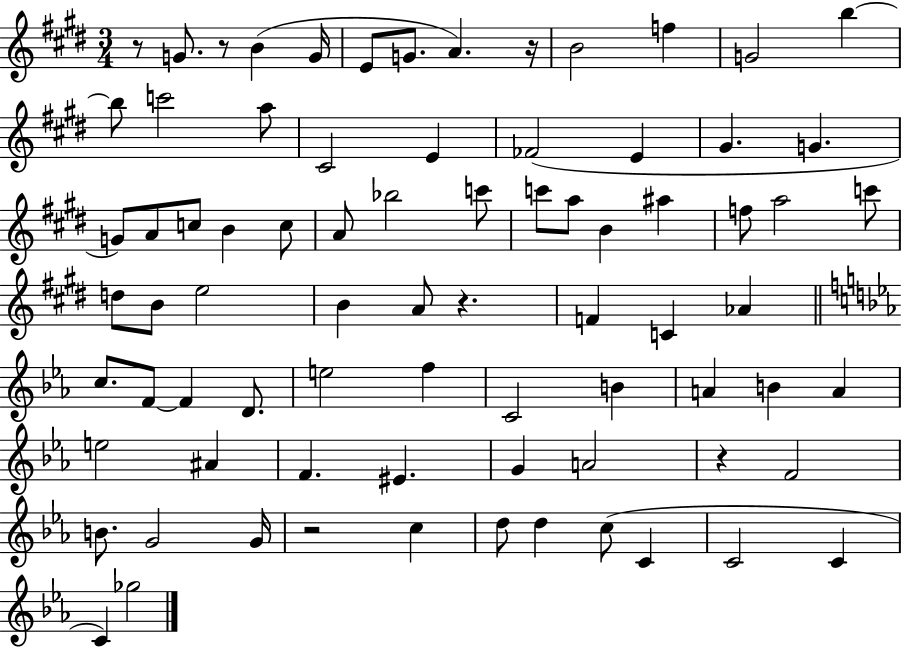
{
  \clef treble
  \numericTimeSignature
  \time 3/4
  \key e \major
  r8 g'8. r8 b'4( g'16 | e'8 g'8. a'4.) r16 | b'2 f''4 | g'2 b''4~ | \break b''8 c'''2 a''8 | cis'2 e'4 | fes'2( e'4 | gis'4. g'4. | \break g'8) a'8 c''8 b'4 c''8 | a'8 bes''2 c'''8 | c'''8 a''8 b'4 ais''4 | f''8 a''2 c'''8 | \break d''8 b'8 e''2 | b'4 a'8 r4. | f'4 c'4 aes'4 | \bar "||" \break \key ees \major c''8. f'8~ f'4 d'8. | e''2 f''4 | c'2 b'4 | a'4 b'4 a'4 | \break e''2 ais'4 | f'4. eis'4. | g'4 a'2 | r4 f'2 | \break b'8. g'2 g'16 | r2 c''4 | d''8 d''4 c''8( c'4 | c'2 c'4 | \break c'4) ges''2 | \bar "|."
}